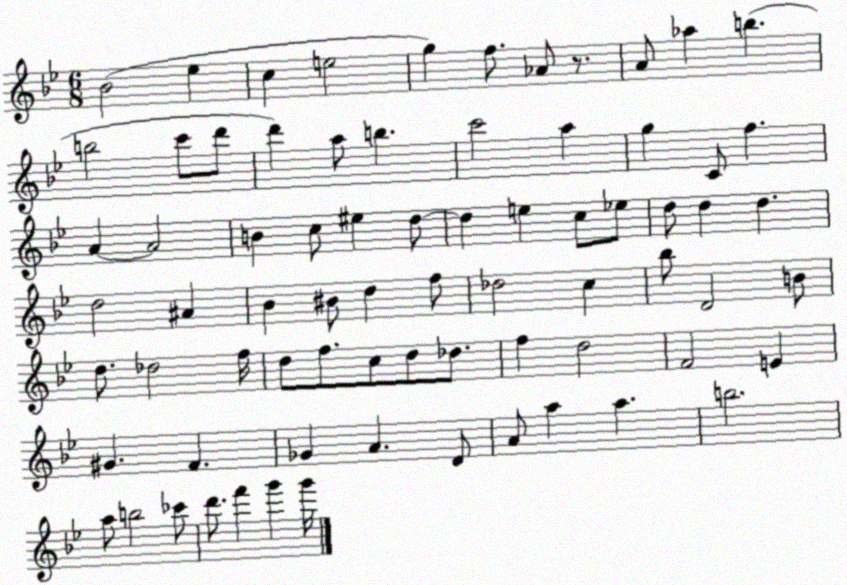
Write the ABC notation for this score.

X:1
T:
M:6/8
L:1/8
K:Bb
(B4 e2 | c2 =e4 | g2) f3/2 _A z3/2 | A _a2 (=b3 |
=b4 c' d' | d'2) a =b3 | c'4 a2 | g2 C f3 |
A2- A4 | =B2 c ^e2 d- | d2 =e2 c _e | d d2 d3 |
d4 ^A2 | B2 ^B d2 f | _d4 c2 | b D4 =B |
d3/2 _d4 f/2 | d f3/2 c d _d3/2 | f2 d4 | F4 =E2 |
^G3 F3 | _G2 A3 D | A a2 a3 | =b6 |
a =b4 _c' | d'3/2 f'2 g'2 g'/2 |]